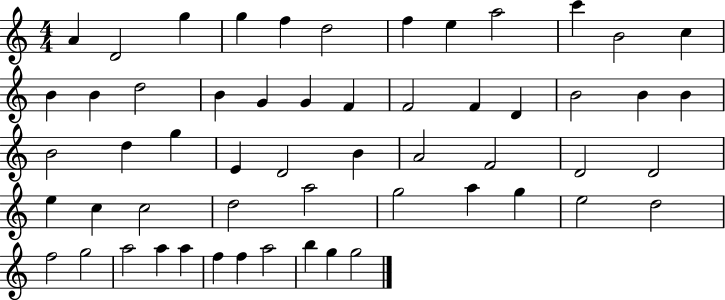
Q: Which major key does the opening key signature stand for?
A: C major